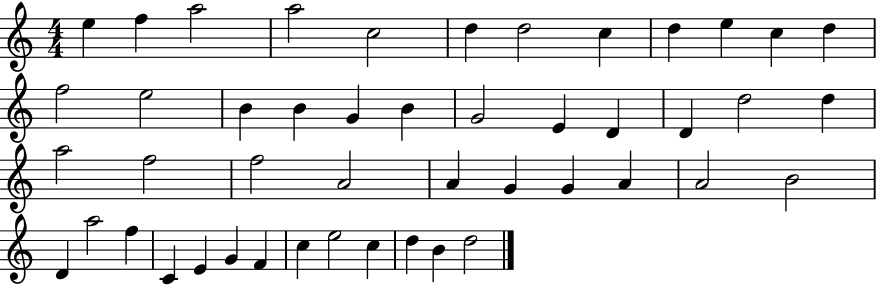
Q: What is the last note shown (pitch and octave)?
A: D5